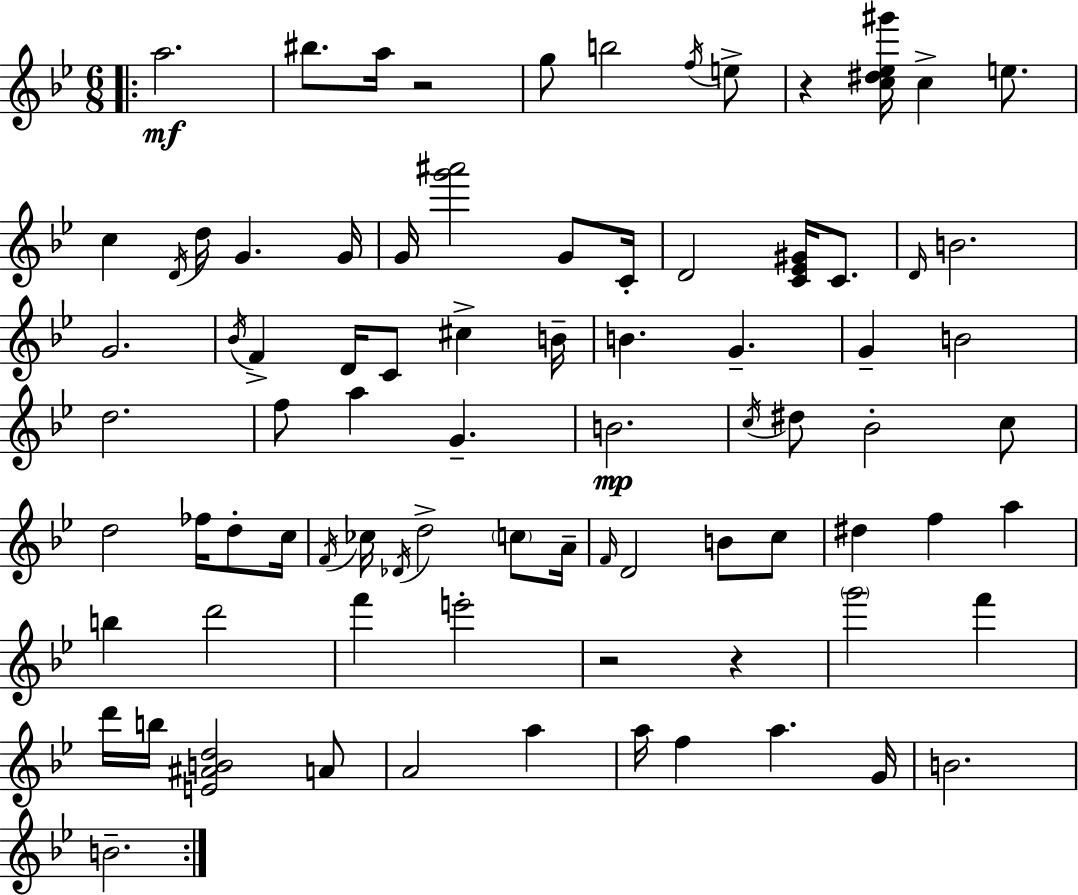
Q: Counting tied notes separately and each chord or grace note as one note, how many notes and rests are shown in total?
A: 83